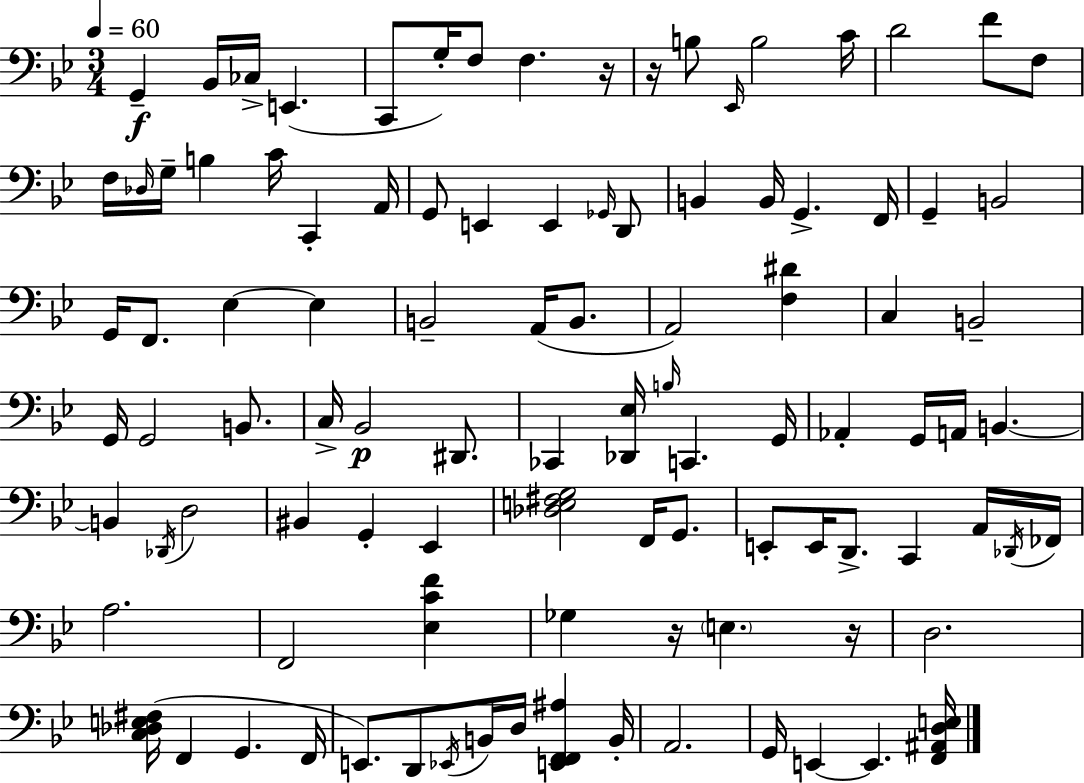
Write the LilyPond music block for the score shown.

{
  \clef bass
  \numericTimeSignature
  \time 3/4
  \key g \minor
  \tempo 4 = 60
  g,4--\f bes,16 ces16-> e,4.( | c,8 g16-.) f8 f4. r16 | r16 b8 \grace { ees,16 } b2 c'16 | d'2 f'8 f8 | \break f16 \grace { des16 } g16-- b4 c'16 c,4-. a,16 | g,8 e,4 e,4 \grace { ges,16 } d,8 | b,4 b,16 g,4.-> f,16 | g,4-- b,2 | \break g,16 f,8. ees4~ ees4 | b,2-- a,16( b,8. | a,2) <f dis'>4 | c4 b,2-- | \break g,16 g,2 b,8. | c16-> bes,2\p dis,8. | ces,4 <des, ees>16 \grace { b16 } c,4. g,16 | aes,4-. g,16 a,16 b,4.~ | \break b,4 \acciaccatura { des,16 } d2 | bis,4 g,4-. ees,4 | <des e fis g>2 f,16 g,8. | e,8-. e,16 d,8.-> c,4 a,16 \acciaccatura { des,16 } fes,16 | \break a2. | f,2 <ees c' f'>4 | ges4 r16 \parenthesize e4. r16 | d2. | \break <c des e fis>16( f,4 g,4. f,16 | e,8.) d,8 \acciaccatura { ees,16 } b,16 d16 <e, f, f, ais>4 b,16-. | a,2. | g,16 e,4~ e,4. <f, ais, d e>16 | \break \bar "|."
}